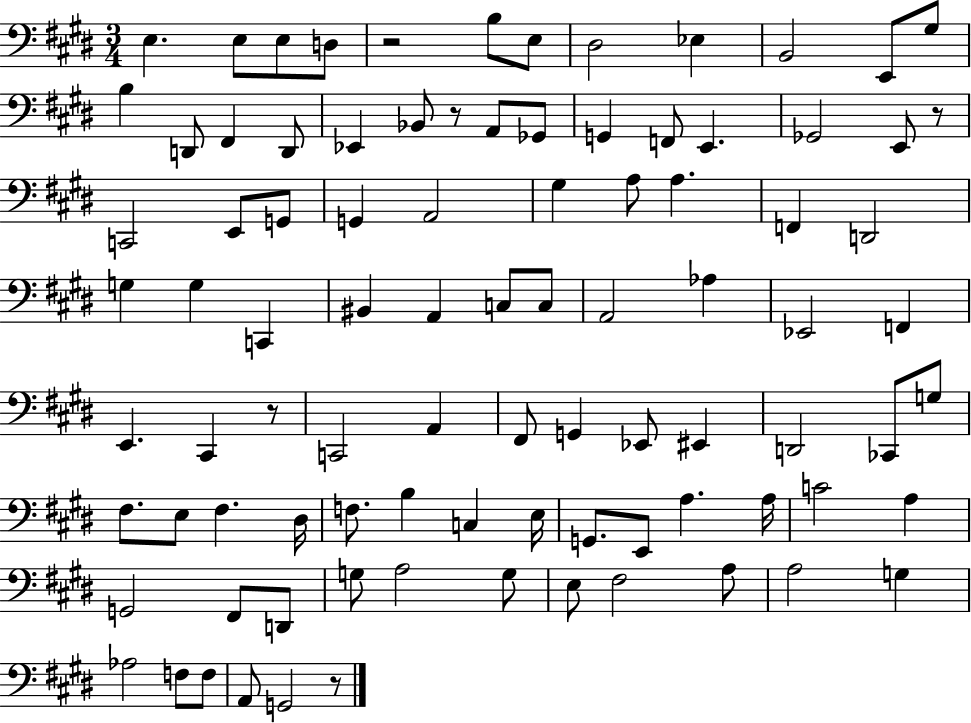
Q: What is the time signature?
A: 3/4